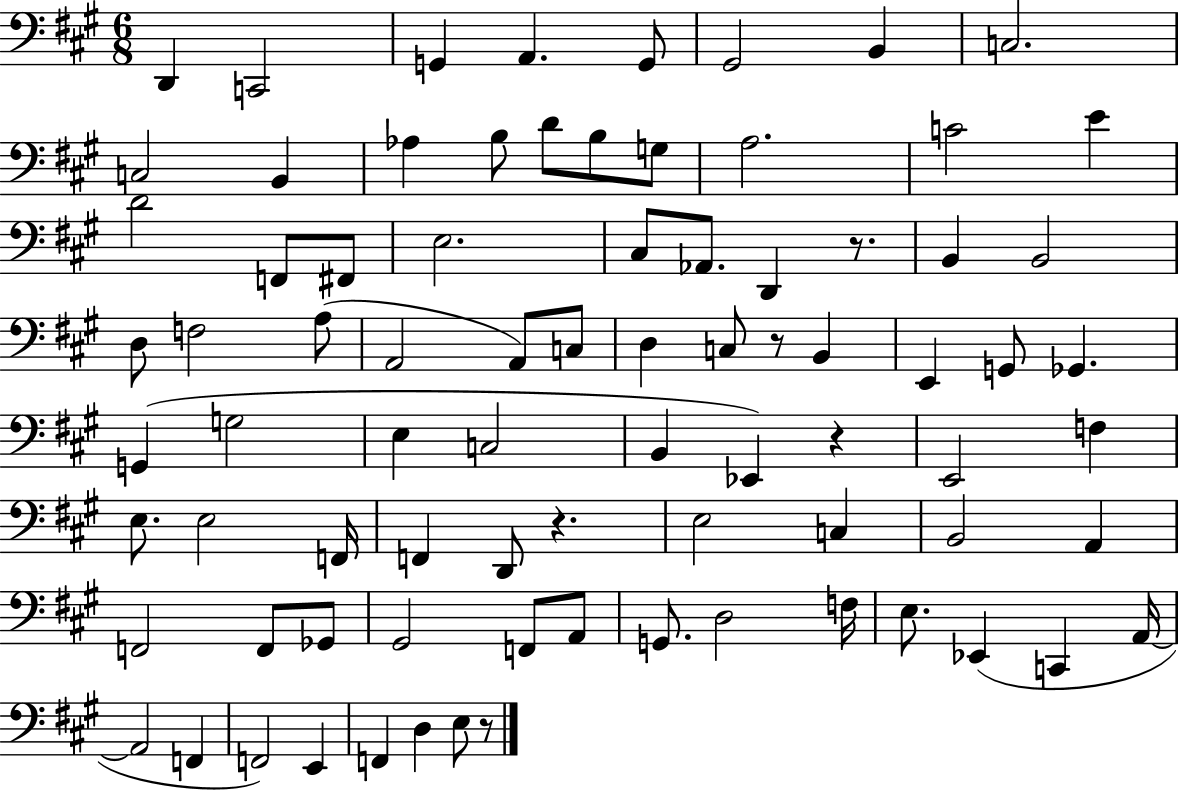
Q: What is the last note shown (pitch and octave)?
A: E3